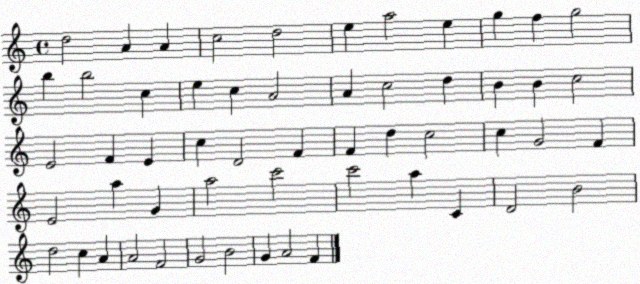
X:1
T:
M:C
L:1/8
K:C
d4 A2 A2 | c4 d4 | e2 a4 e2 | g2 f2 g4 |
b2 b4 c2 | e2 c2 A4 | A2 c4 d2 | B2 B2 c4 |
E4 F2 E2 | c2 D4 F2 | F2 d2 c4 | c2 G4 F2 |
E4 a2 G2 | a4 c'4 | c'4 a2 C2 | D4 B4 |
d4 c2 A2 | A4 F4 | G4 B4 | G2 A4 F2 |]